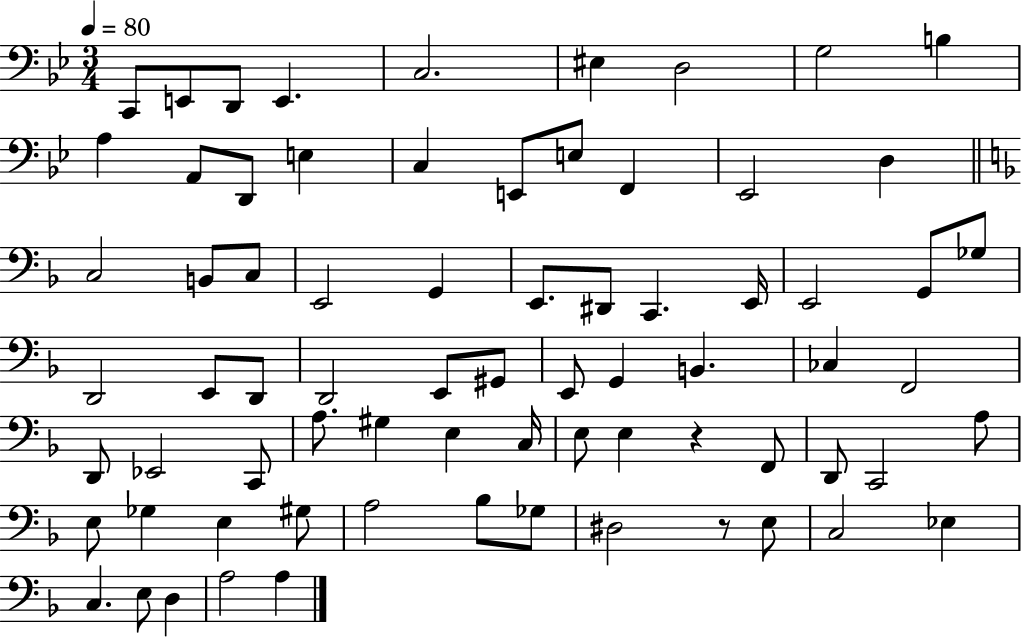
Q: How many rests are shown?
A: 2